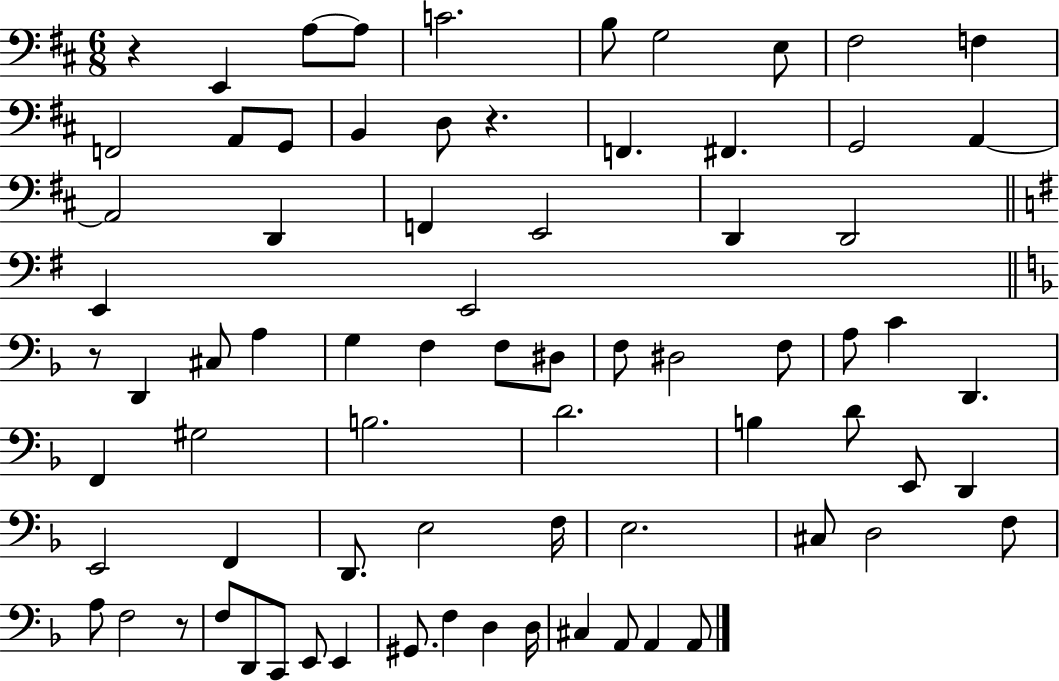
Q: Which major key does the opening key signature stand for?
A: D major